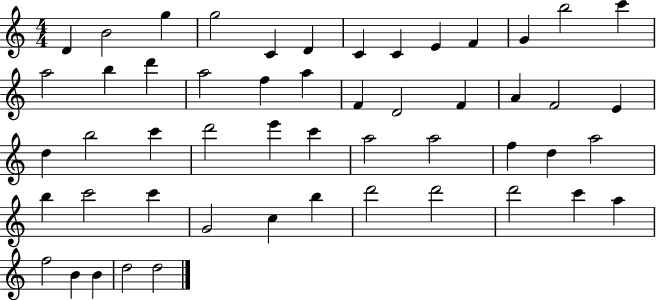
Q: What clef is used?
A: treble